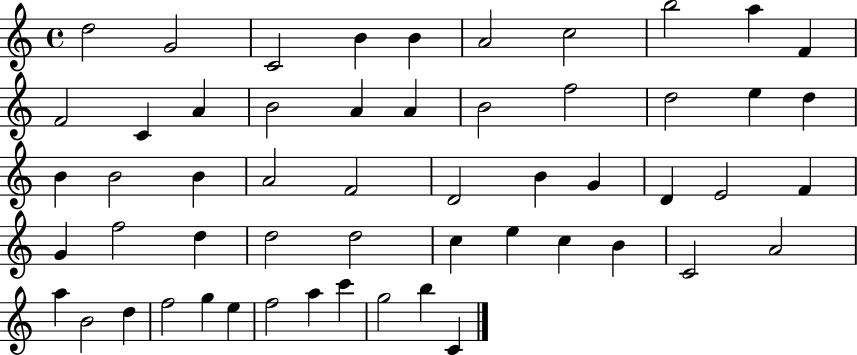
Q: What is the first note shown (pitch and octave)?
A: D5